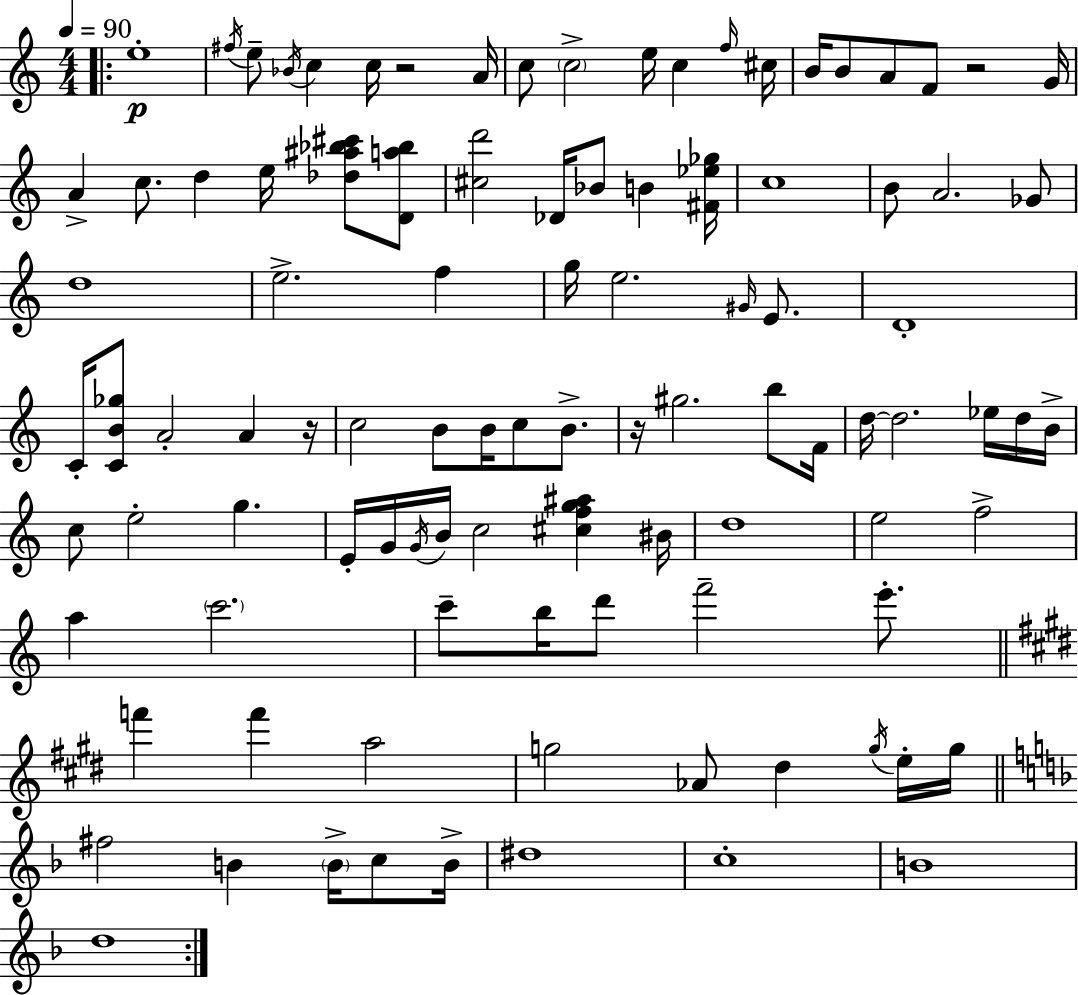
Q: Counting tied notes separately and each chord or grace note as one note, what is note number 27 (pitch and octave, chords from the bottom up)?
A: Bb4